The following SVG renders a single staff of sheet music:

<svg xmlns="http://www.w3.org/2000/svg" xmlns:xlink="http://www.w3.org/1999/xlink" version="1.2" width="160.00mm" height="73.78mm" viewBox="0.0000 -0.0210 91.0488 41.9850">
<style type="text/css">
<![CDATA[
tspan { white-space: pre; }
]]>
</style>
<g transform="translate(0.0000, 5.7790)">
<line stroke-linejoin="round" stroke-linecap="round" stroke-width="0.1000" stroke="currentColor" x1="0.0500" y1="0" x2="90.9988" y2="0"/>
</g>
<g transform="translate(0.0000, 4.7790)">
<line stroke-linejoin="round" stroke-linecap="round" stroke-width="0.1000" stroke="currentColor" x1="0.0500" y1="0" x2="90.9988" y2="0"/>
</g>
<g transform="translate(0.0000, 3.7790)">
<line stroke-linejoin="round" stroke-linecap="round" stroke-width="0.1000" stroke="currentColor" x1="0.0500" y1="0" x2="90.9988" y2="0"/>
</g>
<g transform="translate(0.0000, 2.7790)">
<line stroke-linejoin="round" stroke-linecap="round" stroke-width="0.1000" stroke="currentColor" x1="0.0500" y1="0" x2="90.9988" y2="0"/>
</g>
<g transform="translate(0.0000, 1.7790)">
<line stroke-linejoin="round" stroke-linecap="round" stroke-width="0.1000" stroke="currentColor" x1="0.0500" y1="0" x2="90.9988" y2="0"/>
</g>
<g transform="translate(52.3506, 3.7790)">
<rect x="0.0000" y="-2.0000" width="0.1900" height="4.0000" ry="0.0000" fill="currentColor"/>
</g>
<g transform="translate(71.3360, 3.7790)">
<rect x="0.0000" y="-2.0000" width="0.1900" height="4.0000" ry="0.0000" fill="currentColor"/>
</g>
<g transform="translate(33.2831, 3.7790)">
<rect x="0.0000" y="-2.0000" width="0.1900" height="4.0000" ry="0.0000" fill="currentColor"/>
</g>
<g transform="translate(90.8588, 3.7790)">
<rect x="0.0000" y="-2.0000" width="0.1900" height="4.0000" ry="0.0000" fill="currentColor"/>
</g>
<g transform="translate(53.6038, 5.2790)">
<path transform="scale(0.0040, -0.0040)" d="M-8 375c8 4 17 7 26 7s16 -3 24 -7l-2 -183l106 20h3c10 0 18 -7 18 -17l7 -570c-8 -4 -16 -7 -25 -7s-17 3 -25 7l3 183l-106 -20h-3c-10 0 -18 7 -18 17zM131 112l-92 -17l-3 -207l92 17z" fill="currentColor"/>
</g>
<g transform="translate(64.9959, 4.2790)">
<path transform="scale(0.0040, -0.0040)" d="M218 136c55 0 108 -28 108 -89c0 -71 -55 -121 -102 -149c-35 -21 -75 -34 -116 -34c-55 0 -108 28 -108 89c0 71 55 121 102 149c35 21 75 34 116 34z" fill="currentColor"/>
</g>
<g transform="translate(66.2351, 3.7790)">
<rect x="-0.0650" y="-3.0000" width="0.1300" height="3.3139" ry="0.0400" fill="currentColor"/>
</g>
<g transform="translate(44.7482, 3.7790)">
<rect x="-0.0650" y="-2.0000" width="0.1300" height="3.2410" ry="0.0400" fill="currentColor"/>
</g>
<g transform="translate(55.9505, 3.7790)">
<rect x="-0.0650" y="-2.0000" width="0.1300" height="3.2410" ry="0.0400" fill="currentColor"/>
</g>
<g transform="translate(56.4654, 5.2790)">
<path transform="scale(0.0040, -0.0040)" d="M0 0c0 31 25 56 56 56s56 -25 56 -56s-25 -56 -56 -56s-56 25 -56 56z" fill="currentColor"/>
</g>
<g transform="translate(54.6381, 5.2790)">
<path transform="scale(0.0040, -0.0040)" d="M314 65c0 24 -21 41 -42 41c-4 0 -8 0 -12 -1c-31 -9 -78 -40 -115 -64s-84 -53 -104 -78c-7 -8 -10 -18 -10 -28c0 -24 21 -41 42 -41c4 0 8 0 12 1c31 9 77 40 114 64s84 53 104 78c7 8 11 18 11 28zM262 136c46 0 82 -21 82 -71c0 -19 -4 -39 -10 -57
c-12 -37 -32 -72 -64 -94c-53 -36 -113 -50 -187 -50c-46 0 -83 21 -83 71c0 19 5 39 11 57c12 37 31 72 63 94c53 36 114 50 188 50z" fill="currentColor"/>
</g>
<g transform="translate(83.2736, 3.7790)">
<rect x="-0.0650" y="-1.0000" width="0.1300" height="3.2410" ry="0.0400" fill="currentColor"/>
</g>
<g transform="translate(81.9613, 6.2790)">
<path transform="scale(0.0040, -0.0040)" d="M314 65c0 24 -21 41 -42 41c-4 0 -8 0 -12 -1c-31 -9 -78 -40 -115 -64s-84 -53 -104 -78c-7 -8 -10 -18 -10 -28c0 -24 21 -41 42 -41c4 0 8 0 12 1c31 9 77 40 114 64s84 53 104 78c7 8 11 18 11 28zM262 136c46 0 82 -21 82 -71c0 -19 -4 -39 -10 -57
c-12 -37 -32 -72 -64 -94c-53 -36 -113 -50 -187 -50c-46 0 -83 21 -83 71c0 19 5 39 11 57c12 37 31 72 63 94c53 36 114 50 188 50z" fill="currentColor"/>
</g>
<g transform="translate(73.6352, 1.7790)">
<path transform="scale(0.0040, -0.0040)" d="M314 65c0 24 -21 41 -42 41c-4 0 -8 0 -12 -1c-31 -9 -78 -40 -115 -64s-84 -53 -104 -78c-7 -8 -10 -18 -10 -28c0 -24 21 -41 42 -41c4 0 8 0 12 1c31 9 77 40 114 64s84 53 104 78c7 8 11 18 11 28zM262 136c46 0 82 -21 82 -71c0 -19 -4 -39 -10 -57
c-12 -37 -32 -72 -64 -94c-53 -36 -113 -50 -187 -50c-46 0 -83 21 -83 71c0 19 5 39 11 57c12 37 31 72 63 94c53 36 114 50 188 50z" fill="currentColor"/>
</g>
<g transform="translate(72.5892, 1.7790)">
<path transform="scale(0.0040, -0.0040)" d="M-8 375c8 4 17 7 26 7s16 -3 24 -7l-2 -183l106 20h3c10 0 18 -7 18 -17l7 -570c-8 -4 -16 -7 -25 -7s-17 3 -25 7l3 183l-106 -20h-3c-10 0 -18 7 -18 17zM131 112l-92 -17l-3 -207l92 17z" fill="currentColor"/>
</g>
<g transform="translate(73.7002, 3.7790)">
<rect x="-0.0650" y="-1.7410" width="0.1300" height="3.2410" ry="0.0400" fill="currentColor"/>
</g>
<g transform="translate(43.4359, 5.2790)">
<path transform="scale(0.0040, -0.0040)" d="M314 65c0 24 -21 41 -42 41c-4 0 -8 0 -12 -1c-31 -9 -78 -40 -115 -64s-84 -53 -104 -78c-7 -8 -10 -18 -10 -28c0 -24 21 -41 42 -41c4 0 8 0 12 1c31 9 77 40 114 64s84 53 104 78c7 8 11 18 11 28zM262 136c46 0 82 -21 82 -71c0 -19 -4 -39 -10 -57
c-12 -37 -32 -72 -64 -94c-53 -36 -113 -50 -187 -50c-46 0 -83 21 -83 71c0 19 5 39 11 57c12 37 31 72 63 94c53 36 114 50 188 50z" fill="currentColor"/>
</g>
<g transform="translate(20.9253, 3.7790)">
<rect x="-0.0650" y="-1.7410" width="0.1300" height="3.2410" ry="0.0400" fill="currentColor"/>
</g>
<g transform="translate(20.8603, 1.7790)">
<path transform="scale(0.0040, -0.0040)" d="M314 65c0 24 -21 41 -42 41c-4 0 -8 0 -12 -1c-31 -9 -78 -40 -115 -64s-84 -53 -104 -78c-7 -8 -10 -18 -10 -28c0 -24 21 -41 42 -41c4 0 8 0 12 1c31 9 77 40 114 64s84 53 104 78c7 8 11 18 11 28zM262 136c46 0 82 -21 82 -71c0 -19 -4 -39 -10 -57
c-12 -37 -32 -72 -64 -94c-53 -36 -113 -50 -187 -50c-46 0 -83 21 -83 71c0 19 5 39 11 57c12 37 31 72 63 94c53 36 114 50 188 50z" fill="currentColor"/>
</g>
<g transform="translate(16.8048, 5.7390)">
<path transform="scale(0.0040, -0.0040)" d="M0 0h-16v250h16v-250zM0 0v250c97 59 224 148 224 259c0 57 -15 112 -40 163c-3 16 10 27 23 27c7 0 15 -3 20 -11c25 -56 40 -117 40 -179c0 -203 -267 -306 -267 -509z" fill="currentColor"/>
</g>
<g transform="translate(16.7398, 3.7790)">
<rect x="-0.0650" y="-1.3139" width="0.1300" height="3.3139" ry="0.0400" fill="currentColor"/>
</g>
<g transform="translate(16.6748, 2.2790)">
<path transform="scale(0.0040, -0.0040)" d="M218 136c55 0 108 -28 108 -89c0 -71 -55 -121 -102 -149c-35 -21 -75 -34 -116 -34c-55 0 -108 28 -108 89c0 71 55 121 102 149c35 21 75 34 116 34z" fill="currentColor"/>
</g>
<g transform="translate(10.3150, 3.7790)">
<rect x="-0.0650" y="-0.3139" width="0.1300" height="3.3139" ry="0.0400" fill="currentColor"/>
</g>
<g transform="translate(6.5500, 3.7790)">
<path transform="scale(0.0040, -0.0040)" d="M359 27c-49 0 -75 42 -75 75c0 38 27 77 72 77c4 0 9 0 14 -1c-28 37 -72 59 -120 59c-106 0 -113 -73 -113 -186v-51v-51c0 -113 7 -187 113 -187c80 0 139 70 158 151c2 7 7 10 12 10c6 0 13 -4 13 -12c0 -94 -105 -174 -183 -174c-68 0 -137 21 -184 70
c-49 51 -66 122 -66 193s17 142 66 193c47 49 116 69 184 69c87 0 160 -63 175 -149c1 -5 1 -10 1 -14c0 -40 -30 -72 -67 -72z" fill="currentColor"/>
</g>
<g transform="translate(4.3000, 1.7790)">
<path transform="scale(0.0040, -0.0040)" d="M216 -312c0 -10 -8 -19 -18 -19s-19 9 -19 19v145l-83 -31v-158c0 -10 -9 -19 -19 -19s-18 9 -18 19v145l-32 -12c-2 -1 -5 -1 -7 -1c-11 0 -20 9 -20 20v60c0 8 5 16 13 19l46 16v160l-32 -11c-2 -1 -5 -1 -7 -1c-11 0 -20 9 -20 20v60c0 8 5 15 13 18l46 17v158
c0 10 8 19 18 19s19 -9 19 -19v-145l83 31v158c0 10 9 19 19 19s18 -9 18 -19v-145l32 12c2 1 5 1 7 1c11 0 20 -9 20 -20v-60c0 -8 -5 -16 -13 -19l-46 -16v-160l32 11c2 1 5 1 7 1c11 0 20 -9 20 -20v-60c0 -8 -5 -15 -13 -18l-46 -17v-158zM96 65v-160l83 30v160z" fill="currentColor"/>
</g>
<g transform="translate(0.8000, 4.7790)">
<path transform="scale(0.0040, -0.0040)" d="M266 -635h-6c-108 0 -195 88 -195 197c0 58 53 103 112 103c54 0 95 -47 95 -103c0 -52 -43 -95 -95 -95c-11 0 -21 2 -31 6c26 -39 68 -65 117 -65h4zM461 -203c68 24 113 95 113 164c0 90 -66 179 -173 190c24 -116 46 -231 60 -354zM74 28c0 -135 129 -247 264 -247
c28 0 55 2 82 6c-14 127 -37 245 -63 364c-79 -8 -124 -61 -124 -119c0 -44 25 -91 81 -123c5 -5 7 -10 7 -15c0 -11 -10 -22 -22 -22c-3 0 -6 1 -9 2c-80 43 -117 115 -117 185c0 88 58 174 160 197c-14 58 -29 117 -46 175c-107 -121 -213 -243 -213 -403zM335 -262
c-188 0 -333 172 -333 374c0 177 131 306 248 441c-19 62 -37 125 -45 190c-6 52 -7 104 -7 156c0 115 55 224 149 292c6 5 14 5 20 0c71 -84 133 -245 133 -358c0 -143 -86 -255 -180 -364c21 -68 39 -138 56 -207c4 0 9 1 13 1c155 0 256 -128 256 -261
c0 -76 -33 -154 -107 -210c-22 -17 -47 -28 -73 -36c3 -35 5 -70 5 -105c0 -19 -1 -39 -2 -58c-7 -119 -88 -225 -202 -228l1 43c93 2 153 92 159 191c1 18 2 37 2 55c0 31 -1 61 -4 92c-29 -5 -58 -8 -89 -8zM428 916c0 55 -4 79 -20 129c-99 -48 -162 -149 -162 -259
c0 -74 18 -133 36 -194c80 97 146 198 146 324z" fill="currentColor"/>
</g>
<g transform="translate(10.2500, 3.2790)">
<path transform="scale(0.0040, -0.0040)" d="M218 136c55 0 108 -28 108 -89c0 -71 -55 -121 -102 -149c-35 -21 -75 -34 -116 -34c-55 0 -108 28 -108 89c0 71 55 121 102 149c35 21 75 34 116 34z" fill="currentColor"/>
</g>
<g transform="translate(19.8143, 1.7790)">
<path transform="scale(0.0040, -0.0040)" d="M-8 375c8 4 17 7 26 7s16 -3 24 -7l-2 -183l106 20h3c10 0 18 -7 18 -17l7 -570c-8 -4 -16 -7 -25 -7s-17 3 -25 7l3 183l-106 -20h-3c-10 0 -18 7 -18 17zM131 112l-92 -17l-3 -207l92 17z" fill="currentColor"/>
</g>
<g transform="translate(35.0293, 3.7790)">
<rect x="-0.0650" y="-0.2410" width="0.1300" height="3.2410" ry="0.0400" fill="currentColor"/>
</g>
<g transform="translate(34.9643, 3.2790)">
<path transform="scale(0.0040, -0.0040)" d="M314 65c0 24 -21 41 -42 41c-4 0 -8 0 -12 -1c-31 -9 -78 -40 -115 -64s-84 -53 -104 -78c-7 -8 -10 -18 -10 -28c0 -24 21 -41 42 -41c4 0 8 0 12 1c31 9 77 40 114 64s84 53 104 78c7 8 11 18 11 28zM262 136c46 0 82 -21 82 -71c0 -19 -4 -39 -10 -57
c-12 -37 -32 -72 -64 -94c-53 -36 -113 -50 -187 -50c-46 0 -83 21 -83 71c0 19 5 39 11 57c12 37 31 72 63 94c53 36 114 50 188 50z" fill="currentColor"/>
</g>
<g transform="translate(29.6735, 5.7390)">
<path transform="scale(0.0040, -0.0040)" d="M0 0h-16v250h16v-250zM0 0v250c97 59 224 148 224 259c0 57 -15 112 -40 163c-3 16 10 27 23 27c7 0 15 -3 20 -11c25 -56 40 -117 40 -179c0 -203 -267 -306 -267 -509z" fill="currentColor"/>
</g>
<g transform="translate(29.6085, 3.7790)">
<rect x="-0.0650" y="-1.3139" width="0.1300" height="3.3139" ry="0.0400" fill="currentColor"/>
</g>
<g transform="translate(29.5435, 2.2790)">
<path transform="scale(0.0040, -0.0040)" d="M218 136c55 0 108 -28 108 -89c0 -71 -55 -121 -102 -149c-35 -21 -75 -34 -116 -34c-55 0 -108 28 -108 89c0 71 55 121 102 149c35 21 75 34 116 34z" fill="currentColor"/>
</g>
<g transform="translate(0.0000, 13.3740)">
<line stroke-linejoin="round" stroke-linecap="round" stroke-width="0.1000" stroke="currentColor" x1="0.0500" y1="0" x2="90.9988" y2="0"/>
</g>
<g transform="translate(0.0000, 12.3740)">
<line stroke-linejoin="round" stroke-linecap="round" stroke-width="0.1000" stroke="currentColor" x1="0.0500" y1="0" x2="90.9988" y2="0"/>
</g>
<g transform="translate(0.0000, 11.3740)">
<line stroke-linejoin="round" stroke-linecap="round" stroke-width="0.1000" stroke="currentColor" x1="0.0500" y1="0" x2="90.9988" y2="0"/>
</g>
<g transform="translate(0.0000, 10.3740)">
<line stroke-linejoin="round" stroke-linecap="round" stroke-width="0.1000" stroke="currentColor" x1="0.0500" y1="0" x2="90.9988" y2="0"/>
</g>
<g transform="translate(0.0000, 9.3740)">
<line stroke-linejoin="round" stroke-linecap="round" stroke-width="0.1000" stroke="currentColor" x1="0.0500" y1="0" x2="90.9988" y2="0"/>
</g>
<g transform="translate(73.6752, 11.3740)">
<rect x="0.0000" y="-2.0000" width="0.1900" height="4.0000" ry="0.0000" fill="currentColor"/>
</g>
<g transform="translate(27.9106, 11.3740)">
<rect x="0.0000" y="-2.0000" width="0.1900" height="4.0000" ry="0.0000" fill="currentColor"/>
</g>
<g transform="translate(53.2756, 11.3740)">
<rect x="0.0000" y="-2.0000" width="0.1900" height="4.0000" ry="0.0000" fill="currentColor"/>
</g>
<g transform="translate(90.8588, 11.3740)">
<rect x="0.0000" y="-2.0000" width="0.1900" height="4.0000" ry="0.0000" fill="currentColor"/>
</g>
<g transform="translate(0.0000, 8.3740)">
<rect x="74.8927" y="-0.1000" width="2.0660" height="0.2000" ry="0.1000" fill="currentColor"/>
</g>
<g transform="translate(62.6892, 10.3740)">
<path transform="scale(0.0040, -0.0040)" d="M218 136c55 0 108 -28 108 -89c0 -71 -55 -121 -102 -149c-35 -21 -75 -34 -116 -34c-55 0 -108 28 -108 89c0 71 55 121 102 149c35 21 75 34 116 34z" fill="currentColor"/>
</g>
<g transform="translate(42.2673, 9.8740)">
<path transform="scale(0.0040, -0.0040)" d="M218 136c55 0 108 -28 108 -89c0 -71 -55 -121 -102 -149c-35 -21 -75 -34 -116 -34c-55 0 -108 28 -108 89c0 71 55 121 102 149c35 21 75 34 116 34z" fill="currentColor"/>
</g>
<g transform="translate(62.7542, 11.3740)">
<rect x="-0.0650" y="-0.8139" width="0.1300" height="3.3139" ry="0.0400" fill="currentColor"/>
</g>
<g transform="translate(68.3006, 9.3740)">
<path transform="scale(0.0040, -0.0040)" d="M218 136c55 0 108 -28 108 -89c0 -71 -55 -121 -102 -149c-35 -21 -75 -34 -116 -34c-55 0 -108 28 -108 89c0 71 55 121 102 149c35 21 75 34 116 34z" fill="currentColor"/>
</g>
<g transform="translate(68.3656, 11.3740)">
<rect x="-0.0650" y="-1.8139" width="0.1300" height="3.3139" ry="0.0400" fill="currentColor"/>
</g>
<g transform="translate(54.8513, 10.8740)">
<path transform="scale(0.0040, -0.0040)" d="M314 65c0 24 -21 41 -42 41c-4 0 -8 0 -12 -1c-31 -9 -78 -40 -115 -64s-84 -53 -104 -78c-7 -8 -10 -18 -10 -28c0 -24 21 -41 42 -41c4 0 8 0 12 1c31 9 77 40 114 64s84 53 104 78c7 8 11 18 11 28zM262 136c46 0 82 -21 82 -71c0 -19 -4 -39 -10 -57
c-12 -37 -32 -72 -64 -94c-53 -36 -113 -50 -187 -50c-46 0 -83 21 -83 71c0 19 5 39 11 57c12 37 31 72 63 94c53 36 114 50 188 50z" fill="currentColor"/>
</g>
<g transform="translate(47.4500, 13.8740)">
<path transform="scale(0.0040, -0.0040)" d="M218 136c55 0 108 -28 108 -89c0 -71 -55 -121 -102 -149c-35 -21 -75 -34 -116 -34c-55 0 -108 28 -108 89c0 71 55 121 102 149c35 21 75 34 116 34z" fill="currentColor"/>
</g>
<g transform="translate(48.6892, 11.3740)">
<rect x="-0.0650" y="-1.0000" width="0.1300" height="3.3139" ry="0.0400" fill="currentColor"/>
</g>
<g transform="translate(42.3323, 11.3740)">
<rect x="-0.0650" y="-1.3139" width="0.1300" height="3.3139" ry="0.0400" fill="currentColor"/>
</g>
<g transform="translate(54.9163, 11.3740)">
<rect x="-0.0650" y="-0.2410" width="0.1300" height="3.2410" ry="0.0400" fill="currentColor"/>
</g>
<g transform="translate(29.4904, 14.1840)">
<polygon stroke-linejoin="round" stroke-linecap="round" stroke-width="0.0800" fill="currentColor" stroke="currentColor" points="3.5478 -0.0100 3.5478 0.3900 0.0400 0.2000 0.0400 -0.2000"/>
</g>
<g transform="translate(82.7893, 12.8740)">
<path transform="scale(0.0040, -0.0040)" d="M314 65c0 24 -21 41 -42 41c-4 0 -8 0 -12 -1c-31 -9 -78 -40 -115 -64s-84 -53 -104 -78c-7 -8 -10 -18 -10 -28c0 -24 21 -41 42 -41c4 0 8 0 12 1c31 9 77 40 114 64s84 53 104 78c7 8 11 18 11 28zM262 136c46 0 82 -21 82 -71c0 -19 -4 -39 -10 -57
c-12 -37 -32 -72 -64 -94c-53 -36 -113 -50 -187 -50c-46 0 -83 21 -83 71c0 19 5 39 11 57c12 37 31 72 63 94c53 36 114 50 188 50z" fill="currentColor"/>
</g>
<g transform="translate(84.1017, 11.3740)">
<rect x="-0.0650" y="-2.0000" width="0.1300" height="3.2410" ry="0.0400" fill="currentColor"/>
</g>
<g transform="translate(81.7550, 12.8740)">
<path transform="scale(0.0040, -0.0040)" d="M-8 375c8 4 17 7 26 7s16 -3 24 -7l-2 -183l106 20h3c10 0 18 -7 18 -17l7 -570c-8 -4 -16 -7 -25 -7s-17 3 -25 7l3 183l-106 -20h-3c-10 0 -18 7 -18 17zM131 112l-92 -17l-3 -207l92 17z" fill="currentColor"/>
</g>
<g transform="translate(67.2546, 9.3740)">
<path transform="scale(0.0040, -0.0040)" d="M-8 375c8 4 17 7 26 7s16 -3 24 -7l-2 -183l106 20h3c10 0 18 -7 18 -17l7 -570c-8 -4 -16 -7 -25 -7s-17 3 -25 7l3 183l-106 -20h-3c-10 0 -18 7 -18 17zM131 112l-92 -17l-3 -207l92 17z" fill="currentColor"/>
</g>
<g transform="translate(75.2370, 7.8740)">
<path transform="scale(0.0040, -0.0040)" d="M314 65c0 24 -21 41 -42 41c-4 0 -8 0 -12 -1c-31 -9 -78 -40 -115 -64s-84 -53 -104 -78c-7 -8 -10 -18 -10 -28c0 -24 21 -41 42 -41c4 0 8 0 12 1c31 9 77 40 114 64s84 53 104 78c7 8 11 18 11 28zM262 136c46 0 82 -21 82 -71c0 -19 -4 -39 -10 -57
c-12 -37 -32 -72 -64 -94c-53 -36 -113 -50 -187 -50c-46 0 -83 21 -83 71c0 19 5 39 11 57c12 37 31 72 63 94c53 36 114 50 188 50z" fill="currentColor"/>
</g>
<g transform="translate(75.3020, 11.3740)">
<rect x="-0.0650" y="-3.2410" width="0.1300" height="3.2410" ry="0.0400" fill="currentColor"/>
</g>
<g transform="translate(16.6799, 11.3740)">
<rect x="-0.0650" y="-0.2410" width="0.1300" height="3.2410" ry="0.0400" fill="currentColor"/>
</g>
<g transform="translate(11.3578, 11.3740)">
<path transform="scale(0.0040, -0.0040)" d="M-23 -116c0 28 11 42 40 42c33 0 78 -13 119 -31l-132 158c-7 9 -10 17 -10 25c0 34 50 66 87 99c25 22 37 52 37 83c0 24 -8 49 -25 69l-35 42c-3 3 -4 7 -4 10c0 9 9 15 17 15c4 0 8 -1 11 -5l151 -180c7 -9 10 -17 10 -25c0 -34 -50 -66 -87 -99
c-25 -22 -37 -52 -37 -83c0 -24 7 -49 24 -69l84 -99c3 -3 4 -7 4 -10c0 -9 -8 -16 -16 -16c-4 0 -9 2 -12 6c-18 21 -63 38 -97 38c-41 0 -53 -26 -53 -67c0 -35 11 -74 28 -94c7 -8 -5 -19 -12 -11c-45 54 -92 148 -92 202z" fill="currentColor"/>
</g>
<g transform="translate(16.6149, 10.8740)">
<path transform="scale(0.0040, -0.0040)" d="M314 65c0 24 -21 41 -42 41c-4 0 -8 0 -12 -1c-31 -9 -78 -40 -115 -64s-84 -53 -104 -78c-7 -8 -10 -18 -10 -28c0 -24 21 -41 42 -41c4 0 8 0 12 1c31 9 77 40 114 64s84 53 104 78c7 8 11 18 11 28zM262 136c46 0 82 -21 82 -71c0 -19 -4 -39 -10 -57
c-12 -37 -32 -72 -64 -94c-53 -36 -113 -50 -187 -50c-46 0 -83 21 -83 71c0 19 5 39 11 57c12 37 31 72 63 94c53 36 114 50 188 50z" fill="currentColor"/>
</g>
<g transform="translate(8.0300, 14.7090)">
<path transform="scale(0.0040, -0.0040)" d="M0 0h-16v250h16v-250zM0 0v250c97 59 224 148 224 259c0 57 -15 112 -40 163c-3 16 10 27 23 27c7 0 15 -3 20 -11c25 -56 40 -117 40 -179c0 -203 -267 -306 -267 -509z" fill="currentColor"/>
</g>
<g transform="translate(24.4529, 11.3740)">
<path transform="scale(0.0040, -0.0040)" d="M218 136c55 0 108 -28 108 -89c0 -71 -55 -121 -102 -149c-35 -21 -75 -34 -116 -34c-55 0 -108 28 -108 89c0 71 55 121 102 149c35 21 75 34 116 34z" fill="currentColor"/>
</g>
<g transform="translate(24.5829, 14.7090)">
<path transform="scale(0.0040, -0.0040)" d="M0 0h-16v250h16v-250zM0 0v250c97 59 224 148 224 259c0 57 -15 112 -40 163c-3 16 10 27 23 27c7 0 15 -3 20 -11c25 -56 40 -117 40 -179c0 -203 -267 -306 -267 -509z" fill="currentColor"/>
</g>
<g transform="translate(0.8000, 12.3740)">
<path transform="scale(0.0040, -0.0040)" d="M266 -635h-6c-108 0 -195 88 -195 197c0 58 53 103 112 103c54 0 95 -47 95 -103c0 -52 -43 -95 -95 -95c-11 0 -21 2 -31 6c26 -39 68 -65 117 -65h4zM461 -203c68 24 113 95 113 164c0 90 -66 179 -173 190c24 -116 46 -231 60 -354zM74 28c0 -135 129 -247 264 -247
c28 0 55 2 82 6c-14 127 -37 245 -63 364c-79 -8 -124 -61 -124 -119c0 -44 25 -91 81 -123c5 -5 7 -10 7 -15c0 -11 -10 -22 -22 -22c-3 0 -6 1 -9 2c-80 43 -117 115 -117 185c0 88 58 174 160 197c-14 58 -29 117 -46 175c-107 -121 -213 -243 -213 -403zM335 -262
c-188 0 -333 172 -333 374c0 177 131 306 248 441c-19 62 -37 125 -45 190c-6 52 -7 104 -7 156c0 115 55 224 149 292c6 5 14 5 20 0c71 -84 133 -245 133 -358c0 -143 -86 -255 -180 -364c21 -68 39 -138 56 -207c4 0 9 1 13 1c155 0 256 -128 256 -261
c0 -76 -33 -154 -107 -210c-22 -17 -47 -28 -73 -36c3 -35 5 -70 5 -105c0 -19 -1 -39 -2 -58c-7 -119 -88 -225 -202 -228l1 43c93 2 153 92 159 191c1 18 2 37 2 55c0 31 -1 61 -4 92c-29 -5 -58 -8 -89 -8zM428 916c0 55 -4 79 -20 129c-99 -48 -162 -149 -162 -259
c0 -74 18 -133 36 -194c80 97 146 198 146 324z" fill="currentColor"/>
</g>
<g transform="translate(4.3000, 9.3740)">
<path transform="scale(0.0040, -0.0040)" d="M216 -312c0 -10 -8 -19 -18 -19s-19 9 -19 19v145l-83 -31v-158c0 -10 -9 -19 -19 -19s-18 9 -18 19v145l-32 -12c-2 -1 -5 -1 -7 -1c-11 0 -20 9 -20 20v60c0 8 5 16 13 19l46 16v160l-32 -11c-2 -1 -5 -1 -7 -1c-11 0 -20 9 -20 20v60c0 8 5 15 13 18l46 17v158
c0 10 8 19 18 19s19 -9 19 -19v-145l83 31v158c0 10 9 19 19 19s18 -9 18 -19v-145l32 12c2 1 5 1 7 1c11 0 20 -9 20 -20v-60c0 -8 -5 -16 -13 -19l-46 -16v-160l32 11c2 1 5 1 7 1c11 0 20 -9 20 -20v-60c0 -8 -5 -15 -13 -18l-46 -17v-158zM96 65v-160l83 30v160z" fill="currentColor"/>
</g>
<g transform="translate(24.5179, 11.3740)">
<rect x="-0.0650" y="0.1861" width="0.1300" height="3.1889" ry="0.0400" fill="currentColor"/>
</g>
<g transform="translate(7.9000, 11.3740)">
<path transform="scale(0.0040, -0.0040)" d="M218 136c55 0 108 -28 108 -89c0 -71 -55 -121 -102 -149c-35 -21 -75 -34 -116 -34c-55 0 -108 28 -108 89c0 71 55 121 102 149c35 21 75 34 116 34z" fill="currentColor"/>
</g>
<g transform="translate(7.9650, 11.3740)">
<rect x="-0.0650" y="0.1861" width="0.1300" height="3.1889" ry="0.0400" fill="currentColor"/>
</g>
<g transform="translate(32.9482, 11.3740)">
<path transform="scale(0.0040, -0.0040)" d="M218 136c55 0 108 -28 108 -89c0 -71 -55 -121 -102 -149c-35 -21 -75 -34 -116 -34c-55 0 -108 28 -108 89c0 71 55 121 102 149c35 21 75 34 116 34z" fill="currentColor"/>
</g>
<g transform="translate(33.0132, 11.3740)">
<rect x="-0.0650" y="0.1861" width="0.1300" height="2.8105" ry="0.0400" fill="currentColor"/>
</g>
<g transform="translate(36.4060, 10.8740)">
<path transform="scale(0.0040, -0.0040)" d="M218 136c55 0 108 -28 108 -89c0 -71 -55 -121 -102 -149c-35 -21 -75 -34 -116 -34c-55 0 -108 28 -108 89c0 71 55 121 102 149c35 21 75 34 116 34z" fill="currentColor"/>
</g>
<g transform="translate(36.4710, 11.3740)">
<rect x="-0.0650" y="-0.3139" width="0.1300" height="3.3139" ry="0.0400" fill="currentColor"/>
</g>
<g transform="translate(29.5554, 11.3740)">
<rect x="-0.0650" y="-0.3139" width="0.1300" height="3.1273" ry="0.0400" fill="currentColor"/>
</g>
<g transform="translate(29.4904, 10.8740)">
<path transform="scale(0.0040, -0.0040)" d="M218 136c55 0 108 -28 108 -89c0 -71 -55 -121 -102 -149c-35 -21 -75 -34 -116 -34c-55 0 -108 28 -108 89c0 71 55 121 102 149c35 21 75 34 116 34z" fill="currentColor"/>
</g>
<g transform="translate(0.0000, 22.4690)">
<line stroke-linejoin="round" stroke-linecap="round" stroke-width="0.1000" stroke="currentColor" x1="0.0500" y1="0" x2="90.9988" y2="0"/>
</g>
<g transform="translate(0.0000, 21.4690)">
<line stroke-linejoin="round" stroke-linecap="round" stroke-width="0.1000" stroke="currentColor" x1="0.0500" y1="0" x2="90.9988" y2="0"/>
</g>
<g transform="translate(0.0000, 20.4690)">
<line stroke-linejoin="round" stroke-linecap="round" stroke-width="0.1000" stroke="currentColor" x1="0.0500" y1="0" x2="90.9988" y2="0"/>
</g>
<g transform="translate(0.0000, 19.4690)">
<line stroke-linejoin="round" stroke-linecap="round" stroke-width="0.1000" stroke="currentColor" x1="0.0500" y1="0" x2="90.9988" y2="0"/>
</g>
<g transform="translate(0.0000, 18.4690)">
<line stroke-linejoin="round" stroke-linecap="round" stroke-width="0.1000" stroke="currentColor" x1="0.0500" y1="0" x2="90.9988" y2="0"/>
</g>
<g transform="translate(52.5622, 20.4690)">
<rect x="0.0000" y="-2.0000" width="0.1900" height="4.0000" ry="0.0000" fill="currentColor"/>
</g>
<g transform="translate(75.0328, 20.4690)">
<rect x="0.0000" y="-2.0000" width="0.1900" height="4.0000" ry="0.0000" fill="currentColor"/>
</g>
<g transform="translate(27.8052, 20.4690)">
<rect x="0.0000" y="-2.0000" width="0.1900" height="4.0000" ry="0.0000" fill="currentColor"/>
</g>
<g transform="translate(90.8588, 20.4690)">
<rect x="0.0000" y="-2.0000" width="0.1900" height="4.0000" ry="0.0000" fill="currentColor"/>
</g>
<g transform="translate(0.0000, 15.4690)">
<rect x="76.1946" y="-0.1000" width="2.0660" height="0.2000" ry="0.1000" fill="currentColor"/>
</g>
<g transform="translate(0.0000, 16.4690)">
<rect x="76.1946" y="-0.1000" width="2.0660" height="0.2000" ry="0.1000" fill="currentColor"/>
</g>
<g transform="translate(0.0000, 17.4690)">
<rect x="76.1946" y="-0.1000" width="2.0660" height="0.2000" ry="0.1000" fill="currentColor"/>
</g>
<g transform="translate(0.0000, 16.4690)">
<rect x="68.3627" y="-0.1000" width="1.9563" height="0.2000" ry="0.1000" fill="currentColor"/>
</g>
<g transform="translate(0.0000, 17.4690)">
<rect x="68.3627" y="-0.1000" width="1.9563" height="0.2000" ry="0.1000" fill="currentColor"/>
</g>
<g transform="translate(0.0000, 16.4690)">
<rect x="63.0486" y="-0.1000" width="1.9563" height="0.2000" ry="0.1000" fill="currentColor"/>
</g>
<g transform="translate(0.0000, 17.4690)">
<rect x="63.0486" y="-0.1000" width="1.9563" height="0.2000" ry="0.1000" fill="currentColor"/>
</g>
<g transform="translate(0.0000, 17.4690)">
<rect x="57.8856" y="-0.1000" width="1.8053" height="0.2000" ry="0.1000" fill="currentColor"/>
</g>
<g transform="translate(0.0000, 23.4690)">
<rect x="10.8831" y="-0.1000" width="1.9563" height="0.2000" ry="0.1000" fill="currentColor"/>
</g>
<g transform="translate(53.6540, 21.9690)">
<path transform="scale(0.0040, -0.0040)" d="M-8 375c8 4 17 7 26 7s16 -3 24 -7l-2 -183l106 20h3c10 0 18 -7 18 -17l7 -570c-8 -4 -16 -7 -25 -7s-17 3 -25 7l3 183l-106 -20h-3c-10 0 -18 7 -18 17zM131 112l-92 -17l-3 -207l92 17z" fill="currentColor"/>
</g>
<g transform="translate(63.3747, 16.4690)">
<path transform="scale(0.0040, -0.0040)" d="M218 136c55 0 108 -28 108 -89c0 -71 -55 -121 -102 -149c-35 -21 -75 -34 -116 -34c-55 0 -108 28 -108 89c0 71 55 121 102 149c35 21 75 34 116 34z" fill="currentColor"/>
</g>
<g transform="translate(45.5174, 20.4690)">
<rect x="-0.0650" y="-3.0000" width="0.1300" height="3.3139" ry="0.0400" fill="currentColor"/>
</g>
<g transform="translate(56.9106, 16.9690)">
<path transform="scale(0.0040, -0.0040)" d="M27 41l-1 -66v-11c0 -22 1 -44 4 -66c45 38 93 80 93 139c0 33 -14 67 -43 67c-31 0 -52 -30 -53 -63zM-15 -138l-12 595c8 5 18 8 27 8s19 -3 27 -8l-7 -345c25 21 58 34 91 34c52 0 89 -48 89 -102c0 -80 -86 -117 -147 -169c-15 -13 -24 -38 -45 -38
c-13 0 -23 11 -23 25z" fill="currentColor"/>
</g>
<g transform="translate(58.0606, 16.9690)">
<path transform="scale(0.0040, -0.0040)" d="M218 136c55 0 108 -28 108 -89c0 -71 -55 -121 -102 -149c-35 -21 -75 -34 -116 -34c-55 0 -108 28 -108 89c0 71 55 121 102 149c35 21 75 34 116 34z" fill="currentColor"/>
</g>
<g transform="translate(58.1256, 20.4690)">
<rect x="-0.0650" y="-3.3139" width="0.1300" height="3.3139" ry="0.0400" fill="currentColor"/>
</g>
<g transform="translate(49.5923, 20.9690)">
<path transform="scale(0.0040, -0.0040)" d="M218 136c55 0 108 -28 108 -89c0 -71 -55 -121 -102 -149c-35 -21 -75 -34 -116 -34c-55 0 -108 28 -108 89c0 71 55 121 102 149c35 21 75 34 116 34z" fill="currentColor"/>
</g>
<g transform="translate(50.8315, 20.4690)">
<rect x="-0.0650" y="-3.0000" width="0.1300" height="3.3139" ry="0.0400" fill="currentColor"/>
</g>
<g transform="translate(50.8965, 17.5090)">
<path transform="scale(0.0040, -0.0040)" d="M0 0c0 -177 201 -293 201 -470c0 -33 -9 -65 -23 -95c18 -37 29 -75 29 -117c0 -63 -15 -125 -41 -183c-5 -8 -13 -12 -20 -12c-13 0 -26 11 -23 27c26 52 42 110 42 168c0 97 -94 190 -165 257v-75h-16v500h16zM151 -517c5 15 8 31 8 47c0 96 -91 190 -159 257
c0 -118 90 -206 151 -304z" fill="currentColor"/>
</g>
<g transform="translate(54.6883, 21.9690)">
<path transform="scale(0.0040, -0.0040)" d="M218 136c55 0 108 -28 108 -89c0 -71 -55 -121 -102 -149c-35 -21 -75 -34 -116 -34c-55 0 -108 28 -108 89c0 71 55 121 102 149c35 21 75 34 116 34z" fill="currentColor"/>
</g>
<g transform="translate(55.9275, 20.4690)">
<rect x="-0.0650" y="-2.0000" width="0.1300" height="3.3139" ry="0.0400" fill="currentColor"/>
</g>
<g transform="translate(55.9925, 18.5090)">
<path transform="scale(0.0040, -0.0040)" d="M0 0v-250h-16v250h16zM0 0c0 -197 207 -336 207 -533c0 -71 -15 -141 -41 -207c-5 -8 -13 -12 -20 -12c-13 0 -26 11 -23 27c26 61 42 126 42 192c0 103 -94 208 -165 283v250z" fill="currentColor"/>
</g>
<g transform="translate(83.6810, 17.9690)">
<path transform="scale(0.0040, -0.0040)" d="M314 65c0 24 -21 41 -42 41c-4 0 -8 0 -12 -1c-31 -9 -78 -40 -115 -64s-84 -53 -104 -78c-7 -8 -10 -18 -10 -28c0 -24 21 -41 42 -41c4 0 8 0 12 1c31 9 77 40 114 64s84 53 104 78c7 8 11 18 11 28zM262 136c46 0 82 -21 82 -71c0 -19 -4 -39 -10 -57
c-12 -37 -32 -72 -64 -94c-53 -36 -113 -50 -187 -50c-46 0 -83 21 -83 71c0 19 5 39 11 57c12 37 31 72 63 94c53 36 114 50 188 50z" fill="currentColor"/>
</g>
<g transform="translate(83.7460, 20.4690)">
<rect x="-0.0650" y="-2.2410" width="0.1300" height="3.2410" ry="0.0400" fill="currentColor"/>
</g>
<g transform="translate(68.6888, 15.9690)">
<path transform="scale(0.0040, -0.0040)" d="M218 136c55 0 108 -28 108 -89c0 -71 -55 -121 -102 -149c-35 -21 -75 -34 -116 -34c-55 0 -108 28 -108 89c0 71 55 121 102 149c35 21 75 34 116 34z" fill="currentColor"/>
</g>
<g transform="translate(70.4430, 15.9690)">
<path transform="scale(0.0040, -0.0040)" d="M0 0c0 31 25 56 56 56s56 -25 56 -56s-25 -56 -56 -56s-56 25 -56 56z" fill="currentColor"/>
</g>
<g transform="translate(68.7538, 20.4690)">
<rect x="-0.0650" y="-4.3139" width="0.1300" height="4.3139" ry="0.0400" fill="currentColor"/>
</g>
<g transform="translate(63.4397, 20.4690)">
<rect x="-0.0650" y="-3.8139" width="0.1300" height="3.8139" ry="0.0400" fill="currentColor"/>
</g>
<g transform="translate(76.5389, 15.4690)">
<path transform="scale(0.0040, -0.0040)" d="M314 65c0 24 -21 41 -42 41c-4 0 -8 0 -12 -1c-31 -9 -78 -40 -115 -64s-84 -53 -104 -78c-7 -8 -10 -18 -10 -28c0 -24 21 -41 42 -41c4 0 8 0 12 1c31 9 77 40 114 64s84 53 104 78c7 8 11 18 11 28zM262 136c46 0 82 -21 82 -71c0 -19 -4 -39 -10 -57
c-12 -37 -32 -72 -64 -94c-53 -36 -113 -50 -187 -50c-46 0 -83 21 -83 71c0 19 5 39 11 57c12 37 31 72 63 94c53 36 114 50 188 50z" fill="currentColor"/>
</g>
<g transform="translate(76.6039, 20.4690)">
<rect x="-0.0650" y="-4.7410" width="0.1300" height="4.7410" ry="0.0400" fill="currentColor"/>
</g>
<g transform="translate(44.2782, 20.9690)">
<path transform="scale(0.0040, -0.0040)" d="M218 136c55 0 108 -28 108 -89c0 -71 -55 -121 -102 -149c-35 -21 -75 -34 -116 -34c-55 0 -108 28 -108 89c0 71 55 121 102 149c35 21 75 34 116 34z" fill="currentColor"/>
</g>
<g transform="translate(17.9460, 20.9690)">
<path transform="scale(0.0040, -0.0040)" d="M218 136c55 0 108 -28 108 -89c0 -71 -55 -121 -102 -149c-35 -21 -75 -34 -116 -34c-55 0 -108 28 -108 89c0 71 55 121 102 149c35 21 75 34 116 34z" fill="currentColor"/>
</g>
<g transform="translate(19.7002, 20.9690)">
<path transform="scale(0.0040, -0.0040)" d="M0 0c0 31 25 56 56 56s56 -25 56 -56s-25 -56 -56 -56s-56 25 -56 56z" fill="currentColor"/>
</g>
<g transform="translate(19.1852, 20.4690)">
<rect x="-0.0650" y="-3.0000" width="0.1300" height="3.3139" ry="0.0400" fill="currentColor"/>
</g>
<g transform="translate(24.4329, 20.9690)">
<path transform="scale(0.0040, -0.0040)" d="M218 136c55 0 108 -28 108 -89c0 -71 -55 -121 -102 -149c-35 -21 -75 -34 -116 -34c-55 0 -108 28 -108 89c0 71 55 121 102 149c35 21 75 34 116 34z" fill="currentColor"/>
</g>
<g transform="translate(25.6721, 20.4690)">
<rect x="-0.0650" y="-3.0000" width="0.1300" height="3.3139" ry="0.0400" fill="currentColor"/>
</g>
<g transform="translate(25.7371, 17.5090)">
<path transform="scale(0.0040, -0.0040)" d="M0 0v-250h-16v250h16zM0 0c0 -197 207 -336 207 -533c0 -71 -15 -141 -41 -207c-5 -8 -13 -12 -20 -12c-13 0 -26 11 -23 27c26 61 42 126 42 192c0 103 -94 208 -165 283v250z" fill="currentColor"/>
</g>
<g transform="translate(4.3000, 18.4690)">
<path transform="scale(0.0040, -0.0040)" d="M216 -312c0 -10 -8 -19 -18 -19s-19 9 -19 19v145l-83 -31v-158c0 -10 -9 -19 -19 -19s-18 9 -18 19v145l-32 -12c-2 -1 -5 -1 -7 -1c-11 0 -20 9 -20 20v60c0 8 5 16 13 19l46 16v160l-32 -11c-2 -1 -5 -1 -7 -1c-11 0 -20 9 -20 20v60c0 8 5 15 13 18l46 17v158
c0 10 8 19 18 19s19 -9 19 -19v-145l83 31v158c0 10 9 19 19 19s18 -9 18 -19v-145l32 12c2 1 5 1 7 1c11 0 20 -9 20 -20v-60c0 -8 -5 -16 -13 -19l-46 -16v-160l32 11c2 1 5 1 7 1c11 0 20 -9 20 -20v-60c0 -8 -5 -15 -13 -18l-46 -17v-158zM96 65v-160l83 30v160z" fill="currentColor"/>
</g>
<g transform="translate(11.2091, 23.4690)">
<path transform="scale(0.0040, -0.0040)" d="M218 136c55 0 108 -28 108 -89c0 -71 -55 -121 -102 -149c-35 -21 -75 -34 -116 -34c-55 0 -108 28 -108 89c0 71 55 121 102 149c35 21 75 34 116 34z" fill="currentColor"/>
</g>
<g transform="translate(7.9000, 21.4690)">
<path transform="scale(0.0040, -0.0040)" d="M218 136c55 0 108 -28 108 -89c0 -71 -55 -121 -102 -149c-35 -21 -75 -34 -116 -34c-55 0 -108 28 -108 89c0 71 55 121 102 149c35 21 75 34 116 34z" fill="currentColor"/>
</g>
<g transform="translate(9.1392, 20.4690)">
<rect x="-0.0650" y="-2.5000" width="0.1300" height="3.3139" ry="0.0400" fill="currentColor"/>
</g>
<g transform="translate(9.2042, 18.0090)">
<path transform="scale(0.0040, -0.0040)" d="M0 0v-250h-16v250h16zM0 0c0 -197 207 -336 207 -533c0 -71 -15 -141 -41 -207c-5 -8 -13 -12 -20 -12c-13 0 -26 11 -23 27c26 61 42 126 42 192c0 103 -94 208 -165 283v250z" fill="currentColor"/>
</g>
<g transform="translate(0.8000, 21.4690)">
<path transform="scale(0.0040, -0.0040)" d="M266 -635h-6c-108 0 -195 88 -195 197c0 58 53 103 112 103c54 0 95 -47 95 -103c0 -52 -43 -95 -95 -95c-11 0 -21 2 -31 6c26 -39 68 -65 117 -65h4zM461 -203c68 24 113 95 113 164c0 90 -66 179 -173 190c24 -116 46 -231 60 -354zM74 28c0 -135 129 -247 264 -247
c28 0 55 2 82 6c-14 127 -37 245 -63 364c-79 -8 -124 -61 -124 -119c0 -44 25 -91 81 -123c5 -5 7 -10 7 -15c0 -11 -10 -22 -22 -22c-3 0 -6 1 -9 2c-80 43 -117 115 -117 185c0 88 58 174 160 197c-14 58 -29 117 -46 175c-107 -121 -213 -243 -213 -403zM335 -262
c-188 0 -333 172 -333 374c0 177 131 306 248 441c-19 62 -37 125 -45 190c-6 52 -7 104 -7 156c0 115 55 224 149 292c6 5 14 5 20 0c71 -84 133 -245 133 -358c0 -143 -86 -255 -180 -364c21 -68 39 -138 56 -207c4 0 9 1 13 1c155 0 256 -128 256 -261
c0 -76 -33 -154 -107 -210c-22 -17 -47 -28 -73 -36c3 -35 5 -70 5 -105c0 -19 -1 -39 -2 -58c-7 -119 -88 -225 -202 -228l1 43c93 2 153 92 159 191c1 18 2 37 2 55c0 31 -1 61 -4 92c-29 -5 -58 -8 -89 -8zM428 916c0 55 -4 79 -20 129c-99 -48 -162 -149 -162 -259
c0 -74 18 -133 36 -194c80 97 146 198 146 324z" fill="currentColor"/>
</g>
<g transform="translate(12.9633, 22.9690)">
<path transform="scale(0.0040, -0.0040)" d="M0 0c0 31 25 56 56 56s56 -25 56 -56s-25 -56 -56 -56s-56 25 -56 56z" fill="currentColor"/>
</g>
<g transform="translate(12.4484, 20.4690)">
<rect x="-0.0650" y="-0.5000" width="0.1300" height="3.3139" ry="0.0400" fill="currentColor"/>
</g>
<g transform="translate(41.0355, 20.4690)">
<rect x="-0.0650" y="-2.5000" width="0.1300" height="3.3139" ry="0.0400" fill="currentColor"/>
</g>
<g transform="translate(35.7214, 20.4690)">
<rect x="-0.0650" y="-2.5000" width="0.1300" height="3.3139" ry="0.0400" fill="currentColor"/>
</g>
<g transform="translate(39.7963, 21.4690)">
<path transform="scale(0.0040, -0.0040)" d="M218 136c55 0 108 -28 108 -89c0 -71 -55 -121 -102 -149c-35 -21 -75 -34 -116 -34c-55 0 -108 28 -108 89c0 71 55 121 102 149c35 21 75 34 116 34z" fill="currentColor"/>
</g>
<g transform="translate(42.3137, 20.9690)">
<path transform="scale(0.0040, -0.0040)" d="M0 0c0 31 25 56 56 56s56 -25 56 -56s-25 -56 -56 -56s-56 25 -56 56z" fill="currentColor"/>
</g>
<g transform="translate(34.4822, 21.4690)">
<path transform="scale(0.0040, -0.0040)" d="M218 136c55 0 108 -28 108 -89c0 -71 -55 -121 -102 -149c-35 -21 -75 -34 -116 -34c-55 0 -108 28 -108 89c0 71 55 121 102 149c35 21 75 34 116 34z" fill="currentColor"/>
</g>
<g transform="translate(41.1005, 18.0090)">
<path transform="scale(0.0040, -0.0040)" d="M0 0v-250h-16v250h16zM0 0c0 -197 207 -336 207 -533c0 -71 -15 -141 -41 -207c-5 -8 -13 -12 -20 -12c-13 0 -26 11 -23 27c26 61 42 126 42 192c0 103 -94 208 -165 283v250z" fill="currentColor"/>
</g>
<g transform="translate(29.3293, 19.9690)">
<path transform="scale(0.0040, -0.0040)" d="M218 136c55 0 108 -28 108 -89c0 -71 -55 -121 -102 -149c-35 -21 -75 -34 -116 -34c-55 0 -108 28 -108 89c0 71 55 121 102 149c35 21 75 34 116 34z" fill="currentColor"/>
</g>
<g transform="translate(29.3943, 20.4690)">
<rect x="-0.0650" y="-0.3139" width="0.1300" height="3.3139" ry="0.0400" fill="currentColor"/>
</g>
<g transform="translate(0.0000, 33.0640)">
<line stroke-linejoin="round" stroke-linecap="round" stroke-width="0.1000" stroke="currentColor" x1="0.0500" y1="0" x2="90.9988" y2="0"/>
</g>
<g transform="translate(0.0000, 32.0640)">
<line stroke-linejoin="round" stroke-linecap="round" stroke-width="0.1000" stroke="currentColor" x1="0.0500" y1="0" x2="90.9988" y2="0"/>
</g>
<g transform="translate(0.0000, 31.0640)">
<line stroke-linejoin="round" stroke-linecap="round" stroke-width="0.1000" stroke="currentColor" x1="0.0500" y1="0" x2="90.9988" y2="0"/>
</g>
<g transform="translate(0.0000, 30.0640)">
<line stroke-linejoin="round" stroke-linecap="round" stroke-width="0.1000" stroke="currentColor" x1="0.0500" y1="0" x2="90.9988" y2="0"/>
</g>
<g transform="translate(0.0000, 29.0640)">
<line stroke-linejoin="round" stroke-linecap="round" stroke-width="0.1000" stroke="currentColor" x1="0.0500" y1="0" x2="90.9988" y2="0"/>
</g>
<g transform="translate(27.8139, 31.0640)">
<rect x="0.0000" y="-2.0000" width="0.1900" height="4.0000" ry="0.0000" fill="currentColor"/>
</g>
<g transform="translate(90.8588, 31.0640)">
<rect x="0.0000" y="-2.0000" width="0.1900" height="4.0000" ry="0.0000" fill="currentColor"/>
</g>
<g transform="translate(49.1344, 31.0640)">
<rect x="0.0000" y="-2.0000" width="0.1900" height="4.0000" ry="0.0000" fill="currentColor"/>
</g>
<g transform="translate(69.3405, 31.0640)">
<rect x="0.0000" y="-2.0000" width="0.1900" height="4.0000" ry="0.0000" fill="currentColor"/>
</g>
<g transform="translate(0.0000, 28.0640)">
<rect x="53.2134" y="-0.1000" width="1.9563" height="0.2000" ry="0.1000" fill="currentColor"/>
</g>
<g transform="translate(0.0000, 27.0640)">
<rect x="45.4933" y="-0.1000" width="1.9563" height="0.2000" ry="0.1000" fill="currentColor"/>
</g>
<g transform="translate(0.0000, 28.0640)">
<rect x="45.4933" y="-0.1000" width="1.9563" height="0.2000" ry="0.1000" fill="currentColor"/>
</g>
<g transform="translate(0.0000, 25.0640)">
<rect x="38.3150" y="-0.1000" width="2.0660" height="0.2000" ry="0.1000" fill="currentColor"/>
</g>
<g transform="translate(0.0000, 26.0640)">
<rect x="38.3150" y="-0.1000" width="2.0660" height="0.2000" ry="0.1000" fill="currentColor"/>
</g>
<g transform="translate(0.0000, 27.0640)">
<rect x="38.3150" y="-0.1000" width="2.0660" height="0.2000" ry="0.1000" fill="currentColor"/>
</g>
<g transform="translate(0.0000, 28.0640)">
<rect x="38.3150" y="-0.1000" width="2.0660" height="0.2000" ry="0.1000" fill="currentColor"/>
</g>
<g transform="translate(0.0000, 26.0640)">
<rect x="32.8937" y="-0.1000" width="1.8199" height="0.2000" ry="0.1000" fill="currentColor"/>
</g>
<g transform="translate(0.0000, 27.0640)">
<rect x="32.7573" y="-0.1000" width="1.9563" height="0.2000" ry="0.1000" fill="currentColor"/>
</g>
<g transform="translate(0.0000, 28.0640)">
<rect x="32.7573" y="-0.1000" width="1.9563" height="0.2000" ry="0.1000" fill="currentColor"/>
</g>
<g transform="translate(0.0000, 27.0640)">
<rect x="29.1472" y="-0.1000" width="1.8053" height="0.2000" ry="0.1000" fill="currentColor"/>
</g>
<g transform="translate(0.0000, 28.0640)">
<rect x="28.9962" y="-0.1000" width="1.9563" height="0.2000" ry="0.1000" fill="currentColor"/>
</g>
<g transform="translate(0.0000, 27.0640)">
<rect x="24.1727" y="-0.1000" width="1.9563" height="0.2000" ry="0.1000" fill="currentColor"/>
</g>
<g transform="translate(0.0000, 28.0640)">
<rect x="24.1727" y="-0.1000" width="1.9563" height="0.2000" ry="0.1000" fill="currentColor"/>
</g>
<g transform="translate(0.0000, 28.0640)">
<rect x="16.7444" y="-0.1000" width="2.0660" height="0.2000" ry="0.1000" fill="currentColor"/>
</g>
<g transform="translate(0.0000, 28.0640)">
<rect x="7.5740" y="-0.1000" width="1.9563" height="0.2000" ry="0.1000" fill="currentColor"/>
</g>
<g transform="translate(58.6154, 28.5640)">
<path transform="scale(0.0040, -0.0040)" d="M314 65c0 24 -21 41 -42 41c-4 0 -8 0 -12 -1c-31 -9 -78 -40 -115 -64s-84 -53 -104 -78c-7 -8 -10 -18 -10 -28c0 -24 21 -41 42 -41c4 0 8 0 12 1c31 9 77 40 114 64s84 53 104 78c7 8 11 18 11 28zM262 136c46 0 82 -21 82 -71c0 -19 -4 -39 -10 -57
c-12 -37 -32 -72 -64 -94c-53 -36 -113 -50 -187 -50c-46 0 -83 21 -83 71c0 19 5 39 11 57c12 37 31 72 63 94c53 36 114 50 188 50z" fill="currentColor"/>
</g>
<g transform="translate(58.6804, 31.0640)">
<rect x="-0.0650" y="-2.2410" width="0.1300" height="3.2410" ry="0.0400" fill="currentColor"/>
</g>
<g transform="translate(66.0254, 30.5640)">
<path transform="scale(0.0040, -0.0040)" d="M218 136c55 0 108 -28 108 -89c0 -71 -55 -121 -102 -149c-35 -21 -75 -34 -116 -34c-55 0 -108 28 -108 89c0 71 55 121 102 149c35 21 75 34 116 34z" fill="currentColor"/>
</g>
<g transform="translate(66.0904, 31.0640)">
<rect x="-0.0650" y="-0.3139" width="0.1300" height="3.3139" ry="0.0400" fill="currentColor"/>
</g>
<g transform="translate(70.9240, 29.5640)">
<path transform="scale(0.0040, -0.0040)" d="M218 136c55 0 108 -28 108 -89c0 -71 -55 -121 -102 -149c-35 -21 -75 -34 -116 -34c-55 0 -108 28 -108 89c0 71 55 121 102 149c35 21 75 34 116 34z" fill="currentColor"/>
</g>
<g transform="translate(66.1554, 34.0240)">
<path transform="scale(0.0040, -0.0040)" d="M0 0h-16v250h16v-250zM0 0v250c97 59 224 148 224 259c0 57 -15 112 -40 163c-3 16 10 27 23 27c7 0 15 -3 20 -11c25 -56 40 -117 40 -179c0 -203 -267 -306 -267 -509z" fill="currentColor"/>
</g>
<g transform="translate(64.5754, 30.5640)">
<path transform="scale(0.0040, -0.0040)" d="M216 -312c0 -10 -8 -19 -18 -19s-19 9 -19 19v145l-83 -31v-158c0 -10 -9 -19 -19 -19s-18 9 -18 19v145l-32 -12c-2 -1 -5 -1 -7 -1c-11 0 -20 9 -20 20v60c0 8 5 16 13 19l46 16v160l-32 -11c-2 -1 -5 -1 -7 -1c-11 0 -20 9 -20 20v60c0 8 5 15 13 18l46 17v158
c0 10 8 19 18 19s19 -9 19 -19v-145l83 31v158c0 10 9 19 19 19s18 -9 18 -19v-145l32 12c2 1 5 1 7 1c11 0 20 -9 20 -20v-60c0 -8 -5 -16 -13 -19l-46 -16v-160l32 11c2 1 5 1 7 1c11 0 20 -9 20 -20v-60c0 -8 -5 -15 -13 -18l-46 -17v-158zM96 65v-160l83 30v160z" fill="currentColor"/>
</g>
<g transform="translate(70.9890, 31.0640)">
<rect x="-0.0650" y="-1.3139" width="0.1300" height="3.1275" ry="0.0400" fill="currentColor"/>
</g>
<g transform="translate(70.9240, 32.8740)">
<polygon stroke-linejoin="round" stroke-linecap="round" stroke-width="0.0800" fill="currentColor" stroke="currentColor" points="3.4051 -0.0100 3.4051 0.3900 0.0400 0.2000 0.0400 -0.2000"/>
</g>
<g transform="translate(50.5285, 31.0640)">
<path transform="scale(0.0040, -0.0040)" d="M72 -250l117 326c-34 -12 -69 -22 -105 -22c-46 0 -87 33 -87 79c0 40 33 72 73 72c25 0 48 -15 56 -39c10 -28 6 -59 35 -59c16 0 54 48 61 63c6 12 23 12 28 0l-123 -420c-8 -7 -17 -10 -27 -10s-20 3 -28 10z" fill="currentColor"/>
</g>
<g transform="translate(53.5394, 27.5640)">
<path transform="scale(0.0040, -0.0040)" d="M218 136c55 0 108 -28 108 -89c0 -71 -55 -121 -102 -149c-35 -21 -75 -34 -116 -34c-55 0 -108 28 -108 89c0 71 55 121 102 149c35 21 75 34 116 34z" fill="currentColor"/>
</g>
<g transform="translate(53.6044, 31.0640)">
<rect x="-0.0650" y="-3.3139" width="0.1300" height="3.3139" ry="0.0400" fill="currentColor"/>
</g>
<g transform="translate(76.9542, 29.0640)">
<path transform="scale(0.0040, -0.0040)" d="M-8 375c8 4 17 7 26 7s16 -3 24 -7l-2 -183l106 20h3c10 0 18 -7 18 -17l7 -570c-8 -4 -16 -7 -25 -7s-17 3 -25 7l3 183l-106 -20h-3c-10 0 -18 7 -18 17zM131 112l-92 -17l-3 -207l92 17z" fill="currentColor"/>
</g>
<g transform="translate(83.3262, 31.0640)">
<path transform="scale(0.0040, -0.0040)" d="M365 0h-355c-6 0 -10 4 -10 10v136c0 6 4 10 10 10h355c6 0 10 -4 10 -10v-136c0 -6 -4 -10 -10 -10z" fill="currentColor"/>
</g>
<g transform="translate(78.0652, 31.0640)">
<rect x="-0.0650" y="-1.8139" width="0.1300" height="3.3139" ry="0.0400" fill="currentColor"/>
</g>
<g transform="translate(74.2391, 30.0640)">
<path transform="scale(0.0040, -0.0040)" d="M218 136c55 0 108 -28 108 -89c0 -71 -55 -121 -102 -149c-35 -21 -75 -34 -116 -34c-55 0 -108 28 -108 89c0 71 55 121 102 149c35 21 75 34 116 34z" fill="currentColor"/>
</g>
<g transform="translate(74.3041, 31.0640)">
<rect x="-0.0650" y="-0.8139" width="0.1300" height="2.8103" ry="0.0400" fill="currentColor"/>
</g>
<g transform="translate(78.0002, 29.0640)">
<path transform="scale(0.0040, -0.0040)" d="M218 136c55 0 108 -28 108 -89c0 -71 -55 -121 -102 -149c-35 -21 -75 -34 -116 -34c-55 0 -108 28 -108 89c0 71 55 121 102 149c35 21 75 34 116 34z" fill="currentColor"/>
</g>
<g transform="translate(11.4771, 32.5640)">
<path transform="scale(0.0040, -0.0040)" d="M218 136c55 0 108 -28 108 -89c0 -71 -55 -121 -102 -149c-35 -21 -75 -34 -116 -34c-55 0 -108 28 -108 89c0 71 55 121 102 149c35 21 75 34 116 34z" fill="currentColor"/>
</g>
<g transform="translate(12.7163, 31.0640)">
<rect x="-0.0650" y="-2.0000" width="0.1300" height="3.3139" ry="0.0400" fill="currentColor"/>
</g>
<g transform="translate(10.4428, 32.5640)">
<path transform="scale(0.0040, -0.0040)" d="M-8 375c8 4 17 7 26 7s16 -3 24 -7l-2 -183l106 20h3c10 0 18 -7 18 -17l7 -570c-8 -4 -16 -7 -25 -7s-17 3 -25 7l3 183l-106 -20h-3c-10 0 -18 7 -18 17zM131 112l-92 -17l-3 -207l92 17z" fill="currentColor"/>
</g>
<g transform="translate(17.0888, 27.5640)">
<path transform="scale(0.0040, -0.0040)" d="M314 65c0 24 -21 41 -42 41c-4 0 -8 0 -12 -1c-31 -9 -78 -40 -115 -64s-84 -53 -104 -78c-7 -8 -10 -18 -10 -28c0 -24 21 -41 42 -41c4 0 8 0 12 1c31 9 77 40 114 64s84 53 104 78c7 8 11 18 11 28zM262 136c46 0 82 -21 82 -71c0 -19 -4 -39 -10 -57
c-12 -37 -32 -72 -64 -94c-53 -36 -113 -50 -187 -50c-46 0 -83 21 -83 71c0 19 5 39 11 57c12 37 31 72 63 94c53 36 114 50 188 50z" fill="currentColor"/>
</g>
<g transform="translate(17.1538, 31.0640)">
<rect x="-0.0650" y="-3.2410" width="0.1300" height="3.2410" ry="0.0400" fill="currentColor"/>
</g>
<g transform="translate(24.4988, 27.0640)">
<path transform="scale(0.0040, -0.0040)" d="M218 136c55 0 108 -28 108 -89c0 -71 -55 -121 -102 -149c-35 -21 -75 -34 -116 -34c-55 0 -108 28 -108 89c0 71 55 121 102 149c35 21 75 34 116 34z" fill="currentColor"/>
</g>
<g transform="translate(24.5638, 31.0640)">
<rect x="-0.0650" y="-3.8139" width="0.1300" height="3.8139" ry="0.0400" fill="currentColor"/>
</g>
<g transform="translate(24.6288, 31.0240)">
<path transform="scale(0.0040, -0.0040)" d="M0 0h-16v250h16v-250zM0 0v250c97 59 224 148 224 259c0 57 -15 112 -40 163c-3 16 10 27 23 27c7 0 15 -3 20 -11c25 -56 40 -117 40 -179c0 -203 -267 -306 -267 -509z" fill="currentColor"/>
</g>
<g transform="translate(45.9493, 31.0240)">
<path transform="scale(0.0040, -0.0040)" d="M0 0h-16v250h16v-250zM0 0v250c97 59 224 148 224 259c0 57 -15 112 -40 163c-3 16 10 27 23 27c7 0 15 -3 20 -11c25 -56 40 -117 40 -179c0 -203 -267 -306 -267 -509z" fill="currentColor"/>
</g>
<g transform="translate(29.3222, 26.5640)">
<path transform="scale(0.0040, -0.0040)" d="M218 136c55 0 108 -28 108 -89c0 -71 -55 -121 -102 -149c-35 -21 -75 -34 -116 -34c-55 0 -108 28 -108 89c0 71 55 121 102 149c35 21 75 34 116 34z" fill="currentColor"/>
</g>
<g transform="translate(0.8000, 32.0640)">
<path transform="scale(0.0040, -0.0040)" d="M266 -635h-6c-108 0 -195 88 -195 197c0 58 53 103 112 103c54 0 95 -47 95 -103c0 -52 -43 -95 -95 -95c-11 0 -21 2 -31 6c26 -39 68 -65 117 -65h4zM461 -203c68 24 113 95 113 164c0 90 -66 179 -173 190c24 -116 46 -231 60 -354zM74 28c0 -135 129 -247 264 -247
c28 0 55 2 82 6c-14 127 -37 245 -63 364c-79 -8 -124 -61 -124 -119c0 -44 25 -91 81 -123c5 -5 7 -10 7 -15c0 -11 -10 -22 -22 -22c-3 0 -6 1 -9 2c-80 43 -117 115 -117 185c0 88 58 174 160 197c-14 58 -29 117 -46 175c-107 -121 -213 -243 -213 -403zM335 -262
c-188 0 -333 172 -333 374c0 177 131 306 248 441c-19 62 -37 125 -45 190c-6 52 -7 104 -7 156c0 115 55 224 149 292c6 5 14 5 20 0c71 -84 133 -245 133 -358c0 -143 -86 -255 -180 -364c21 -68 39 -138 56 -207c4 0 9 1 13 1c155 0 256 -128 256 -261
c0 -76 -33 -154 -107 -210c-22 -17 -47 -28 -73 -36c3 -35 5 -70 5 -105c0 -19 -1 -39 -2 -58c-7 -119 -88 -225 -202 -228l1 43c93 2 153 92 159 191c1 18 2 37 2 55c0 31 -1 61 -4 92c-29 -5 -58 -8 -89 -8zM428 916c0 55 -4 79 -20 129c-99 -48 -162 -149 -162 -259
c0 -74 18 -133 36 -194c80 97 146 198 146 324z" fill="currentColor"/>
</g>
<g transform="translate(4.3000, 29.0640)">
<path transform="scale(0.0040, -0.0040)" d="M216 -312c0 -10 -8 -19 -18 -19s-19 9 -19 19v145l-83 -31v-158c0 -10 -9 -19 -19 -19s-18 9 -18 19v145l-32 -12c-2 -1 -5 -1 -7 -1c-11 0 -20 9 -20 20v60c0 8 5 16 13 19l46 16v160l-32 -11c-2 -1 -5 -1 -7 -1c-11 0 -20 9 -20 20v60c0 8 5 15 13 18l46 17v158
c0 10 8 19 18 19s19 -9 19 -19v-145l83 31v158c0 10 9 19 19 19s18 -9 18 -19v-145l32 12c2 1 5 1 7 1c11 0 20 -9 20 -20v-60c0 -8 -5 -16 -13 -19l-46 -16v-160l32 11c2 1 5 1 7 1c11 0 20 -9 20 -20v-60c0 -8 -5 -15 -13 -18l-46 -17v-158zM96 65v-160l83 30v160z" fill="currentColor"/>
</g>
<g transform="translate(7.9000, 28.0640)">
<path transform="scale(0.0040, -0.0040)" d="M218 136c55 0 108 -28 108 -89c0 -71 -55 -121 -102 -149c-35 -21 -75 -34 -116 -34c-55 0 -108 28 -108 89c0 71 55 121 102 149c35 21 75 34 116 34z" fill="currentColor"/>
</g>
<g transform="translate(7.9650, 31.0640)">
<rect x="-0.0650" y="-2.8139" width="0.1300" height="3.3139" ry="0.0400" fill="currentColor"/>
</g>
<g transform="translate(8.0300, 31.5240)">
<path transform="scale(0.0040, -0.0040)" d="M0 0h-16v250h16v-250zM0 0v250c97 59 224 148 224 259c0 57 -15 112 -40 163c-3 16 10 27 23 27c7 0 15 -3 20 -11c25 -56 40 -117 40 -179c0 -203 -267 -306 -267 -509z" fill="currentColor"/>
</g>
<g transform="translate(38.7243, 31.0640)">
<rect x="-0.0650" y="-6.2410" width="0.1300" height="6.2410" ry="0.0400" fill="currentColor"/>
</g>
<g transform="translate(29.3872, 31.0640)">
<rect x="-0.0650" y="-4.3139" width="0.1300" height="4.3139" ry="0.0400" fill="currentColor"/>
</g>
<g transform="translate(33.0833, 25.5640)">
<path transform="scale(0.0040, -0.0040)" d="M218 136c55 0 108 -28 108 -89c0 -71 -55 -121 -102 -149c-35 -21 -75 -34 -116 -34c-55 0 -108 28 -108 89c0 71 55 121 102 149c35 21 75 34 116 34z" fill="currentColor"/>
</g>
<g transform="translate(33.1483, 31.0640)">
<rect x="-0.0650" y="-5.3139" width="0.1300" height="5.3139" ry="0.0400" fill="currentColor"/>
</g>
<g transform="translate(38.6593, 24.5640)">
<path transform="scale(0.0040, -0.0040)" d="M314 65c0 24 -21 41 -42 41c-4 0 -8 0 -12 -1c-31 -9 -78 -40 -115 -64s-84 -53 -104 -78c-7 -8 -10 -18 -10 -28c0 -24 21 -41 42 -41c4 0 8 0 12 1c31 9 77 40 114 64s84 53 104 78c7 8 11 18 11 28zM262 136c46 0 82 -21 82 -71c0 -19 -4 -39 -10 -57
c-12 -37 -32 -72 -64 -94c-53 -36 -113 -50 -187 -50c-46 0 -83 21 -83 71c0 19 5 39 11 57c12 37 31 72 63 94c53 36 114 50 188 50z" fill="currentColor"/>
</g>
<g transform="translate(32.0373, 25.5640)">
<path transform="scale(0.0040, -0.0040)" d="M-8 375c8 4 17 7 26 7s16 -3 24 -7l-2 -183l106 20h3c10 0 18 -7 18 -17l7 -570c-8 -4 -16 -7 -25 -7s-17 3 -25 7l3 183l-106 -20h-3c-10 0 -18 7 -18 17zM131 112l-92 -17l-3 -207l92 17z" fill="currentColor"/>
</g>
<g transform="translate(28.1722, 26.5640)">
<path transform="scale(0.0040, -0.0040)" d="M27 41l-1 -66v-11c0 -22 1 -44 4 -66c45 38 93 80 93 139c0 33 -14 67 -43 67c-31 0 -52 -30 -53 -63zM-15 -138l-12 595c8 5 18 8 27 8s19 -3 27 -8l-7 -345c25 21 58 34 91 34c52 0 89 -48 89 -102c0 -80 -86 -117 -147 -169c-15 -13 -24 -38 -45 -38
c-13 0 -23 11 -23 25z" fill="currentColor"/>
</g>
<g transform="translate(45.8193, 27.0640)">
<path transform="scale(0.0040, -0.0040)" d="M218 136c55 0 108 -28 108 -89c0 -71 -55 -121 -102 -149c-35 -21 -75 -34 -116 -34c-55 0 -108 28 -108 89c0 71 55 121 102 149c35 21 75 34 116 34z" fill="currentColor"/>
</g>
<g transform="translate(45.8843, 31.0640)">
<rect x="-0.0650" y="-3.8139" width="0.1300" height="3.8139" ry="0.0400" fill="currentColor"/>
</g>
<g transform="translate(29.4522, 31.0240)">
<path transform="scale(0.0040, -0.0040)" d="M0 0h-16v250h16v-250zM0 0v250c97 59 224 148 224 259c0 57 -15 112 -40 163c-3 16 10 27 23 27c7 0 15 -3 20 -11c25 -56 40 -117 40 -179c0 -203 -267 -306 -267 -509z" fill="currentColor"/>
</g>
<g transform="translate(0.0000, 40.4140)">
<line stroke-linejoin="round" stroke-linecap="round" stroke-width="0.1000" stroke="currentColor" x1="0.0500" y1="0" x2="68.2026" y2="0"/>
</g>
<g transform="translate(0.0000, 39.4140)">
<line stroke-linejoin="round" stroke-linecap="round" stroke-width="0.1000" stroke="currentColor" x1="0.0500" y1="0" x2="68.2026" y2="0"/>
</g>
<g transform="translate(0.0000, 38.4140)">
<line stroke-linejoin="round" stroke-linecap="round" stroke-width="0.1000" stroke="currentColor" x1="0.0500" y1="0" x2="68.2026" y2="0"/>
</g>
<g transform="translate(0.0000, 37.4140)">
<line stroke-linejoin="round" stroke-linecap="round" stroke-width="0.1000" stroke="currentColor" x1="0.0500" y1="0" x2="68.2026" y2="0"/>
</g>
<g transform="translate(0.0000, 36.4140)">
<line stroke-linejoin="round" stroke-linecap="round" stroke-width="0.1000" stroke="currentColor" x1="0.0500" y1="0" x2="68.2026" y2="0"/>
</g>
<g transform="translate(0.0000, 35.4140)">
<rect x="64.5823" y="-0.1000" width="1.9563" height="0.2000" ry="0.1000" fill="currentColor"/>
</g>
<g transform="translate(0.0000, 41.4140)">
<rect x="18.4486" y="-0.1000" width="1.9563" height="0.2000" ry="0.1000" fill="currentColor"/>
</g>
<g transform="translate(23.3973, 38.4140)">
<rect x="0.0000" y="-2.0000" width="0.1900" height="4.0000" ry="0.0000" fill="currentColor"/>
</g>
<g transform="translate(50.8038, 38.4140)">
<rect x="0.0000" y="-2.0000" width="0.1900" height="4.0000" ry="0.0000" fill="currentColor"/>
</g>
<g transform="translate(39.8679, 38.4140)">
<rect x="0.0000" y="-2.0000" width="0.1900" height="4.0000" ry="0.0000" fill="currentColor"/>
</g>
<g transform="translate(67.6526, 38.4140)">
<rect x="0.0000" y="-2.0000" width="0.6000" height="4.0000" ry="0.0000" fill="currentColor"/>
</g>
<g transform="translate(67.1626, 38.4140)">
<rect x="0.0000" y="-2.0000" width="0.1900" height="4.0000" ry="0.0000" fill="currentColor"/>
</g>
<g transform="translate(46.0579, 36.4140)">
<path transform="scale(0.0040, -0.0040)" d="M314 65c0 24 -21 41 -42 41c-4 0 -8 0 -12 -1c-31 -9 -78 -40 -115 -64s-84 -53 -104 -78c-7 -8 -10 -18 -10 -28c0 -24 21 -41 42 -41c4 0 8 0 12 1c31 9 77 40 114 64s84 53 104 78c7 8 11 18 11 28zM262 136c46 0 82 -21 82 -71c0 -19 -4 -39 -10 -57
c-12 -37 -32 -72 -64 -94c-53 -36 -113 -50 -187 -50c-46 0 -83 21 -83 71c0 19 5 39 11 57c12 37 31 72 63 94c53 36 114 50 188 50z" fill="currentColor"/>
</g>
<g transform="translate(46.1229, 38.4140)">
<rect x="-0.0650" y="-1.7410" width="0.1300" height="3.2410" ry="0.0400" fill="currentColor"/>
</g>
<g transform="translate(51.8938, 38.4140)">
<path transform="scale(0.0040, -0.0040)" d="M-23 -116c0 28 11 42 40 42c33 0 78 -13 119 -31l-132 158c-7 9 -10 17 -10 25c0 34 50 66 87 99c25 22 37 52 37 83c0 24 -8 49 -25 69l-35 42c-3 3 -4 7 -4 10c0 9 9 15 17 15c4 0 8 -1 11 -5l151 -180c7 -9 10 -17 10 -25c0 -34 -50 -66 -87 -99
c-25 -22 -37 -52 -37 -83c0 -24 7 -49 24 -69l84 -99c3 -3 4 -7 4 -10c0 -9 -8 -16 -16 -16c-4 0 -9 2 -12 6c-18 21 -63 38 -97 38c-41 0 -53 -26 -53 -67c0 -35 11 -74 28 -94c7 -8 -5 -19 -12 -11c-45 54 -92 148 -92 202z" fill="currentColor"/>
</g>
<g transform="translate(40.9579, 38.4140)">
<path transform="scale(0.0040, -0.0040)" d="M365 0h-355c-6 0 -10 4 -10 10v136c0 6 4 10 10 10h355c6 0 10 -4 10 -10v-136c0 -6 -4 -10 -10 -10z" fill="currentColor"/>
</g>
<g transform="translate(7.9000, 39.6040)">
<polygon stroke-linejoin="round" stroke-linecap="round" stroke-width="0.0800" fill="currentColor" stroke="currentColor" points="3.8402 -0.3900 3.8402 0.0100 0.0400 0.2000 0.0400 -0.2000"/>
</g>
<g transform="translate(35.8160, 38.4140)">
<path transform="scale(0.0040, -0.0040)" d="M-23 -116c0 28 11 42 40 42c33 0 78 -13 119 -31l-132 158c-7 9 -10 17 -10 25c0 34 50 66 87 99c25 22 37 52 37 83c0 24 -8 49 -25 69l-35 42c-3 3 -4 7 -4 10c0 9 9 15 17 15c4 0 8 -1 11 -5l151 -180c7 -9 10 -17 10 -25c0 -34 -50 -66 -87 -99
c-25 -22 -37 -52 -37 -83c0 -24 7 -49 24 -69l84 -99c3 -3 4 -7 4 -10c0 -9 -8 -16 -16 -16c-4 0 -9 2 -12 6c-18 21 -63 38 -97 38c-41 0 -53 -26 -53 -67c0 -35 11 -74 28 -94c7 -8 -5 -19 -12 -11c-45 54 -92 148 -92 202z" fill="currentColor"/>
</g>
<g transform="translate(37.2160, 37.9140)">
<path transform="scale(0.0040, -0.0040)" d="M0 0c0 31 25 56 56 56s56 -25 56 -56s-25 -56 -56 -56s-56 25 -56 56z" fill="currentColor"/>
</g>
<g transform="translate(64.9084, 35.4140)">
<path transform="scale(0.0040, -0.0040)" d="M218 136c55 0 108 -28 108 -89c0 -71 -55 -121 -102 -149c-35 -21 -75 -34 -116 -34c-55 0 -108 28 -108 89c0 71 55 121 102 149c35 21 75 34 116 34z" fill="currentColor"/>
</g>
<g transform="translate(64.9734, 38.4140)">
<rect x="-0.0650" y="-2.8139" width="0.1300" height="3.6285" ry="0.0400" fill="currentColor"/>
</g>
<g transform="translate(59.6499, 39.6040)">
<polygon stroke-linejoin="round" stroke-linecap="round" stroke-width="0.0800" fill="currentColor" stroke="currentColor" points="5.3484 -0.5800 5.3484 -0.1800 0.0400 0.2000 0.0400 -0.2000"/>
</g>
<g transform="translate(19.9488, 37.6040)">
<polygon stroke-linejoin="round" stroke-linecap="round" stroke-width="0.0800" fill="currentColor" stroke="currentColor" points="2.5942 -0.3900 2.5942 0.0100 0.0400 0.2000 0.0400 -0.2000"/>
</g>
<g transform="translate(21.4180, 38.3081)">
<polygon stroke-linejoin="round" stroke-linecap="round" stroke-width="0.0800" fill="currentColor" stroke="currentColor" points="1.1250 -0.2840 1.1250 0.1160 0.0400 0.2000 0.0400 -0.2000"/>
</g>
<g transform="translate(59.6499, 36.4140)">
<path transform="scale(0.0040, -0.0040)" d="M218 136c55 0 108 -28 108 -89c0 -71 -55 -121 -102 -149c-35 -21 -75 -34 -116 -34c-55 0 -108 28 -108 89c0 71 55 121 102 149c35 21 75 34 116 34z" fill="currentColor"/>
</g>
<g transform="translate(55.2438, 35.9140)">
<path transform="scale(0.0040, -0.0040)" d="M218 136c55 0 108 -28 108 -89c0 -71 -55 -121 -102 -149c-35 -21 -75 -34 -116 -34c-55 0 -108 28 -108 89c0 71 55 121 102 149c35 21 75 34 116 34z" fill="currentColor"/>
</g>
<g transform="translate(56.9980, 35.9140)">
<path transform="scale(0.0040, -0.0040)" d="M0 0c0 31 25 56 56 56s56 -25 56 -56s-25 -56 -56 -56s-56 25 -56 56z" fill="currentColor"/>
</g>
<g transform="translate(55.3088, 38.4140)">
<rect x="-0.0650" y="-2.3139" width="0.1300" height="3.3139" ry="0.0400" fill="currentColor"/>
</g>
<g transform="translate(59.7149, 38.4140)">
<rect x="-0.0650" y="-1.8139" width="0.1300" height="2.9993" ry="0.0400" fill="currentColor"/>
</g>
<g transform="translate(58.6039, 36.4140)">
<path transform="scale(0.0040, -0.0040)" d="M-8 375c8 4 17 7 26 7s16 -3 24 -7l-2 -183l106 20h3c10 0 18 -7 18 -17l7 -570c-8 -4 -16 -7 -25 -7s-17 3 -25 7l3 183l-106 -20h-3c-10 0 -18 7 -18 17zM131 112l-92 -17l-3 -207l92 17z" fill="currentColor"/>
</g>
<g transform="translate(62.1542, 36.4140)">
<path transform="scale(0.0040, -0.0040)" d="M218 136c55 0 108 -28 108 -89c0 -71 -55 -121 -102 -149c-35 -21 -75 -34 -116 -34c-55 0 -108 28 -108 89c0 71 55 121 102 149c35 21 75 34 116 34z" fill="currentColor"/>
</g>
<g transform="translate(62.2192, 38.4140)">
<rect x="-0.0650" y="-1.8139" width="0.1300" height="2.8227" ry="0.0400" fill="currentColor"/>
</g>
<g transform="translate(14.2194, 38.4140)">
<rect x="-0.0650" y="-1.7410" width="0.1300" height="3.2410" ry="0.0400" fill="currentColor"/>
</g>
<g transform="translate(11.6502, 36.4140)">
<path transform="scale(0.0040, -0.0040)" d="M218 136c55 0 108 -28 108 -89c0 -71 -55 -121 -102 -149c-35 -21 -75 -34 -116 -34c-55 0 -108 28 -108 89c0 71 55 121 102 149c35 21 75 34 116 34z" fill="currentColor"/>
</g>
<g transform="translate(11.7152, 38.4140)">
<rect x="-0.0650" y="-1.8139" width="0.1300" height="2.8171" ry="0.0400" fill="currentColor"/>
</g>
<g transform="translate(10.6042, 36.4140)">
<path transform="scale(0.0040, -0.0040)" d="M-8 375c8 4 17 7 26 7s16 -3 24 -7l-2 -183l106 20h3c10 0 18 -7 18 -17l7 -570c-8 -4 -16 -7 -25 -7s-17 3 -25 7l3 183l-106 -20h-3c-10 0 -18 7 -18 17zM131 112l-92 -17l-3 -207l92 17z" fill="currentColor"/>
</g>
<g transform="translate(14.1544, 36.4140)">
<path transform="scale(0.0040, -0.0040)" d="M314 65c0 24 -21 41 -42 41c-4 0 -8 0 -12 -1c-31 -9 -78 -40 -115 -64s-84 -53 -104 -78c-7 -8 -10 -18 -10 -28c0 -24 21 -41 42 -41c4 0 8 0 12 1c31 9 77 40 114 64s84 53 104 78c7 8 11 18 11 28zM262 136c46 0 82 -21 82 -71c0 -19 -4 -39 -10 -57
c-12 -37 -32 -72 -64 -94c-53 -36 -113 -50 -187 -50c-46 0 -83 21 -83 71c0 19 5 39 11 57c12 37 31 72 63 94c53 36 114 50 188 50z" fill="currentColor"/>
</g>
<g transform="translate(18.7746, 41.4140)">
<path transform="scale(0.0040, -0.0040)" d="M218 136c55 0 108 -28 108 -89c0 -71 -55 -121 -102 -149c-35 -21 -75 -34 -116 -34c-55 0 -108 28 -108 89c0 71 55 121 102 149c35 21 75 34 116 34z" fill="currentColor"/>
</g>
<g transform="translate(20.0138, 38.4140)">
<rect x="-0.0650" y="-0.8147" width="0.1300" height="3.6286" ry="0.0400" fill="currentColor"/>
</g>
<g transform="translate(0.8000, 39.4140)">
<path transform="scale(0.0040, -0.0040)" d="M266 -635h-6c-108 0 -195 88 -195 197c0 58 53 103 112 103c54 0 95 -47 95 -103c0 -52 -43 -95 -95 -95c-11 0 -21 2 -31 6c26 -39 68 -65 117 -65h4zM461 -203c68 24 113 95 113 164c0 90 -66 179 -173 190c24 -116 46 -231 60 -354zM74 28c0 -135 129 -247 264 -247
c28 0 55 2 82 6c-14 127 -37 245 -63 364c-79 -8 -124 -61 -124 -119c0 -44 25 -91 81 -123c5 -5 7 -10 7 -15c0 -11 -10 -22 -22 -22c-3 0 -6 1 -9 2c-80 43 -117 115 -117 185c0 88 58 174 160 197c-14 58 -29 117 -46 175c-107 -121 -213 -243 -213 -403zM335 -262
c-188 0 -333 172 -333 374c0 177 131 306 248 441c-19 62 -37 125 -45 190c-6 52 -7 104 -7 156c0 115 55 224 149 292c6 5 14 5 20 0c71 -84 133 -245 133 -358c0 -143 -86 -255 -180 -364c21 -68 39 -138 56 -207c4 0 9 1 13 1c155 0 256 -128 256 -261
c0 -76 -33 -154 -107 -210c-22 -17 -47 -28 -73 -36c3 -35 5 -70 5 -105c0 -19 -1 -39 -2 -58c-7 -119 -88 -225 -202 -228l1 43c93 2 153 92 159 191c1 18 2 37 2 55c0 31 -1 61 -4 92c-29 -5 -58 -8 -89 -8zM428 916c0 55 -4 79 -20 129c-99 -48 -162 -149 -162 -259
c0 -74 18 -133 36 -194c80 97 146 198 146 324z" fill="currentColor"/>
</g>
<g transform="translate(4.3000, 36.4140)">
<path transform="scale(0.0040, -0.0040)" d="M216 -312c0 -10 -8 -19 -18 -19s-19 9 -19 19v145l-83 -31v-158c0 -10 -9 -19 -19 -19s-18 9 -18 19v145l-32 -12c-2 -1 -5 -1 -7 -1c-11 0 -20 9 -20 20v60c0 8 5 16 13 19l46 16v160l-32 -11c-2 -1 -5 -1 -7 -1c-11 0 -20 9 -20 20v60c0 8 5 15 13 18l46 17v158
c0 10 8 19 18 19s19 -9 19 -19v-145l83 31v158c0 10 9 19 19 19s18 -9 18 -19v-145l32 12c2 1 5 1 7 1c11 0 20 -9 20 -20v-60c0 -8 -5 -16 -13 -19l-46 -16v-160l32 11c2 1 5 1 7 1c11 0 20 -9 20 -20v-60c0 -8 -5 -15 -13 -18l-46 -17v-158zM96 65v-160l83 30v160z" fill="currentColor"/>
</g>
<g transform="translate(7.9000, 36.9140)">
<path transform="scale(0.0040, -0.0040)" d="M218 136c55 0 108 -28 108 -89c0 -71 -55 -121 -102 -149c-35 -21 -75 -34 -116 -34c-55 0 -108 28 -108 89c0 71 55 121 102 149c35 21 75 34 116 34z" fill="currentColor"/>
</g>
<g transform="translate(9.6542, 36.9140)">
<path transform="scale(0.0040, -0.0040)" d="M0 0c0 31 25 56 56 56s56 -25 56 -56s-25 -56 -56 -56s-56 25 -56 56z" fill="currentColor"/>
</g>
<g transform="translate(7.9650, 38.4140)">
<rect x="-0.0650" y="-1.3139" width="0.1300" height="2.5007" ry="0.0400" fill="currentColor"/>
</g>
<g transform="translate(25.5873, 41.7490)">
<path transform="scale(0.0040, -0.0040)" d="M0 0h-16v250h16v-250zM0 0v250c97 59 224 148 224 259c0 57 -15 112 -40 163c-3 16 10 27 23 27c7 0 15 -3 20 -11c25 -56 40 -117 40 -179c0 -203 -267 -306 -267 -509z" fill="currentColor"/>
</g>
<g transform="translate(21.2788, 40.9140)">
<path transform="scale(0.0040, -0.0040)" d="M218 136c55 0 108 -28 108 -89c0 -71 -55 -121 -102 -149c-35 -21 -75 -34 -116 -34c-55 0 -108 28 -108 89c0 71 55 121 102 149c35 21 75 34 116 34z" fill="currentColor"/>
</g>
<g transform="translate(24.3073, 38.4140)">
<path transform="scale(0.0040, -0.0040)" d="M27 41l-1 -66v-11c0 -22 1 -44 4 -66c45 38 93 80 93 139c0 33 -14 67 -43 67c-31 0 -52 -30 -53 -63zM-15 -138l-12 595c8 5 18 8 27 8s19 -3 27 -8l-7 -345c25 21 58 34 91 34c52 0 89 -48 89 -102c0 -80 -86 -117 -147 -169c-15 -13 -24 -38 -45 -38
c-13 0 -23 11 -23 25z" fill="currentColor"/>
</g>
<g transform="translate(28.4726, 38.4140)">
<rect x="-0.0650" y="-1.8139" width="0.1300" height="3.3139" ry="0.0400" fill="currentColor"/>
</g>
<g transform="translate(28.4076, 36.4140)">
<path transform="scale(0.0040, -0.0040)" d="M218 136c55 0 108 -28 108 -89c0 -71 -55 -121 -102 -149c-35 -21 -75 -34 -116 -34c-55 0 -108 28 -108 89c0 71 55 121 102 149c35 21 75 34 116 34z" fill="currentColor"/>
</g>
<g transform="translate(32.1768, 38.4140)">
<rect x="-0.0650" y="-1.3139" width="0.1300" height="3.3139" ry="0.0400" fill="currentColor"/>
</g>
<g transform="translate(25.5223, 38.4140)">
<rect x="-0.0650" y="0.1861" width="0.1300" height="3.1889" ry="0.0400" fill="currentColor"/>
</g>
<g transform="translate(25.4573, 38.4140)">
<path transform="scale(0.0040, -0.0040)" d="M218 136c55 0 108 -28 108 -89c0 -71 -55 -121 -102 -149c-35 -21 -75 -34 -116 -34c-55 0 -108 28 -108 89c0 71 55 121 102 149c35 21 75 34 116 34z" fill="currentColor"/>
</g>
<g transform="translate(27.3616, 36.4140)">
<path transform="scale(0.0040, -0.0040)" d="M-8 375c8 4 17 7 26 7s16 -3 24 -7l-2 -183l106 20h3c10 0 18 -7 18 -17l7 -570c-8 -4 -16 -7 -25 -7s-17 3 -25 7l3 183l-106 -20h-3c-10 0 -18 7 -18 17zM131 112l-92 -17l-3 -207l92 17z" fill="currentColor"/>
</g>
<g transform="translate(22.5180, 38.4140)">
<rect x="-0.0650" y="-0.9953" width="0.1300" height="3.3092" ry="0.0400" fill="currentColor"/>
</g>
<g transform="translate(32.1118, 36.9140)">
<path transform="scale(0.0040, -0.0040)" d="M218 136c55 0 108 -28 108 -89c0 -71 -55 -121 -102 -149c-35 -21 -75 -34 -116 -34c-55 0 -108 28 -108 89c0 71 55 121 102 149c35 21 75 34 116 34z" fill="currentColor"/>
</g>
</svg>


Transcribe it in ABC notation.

X:1
T:
M:C
L:1/8
K:G
c2 e =f4 e | c4 F4 | =F6 A2 | =f4 D4 |
B z2 c4 B | c B c2 e2 D2 | c4 d2 =f2 | b4 =F4 |
G C3 A3 A | c2 G2 G3/2 A2 A/2 | =F _b2 c'2 d'3 | e'4 g4 |
a =F2 b4 c' | _d' =f'2 a'4 c' | z b2 g4 ^c | e d =f2 z4 |
e3/2 =f =f4 C D/2 | _B =f2 e2 z3 | z4 f4 | z2 g3 =f =f a |]